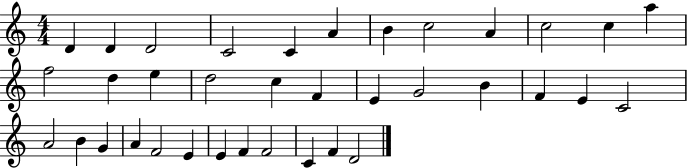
{
  \clef treble
  \numericTimeSignature
  \time 4/4
  \key c \major
  d'4 d'4 d'2 | c'2 c'4 a'4 | b'4 c''2 a'4 | c''2 c''4 a''4 | \break f''2 d''4 e''4 | d''2 c''4 f'4 | e'4 g'2 b'4 | f'4 e'4 c'2 | \break a'2 b'4 g'4 | a'4 f'2 e'4 | e'4 f'4 f'2 | c'4 f'4 d'2 | \break \bar "|."
}